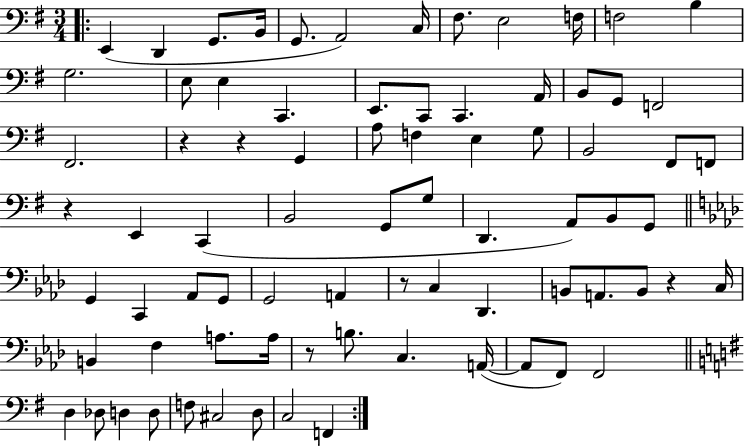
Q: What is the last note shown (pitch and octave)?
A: F2